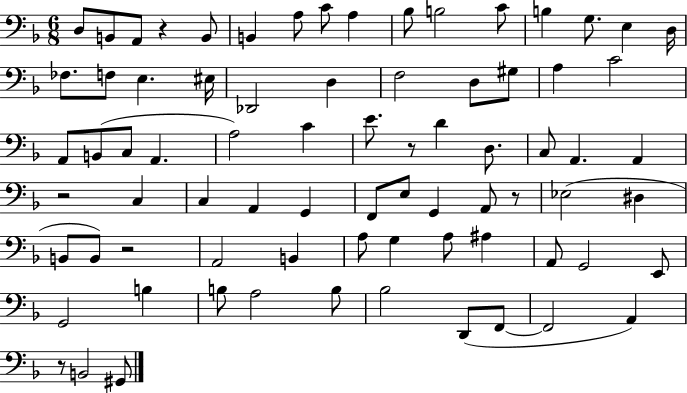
D3/e B2/e A2/e R/q B2/e B2/q A3/e C4/e A3/q Bb3/e B3/h C4/e B3/q G3/e. E3/q D3/s Fb3/e. F3/e E3/q. E#3/s Db2/h D3/q F3/h D3/e G#3/e A3/q C4/h A2/e B2/e C3/e A2/q. A3/h C4/q E4/e. R/e D4/q D3/e. C3/e A2/q. A2/q R/h C3/q C3/q A2/q G2/q F2/e E3/e G2/q A2/e R/e Eb3/h D#3/q B2/e B2/e R/h A2/h B2/q A3/e G3/q A3/e A#3/q A2/e G2/h E2/e G2/h B3/q B3/e A3/h B3/e Bb3/h D2/e F2/e F2/h A2/q R/e B2/h G#2/e